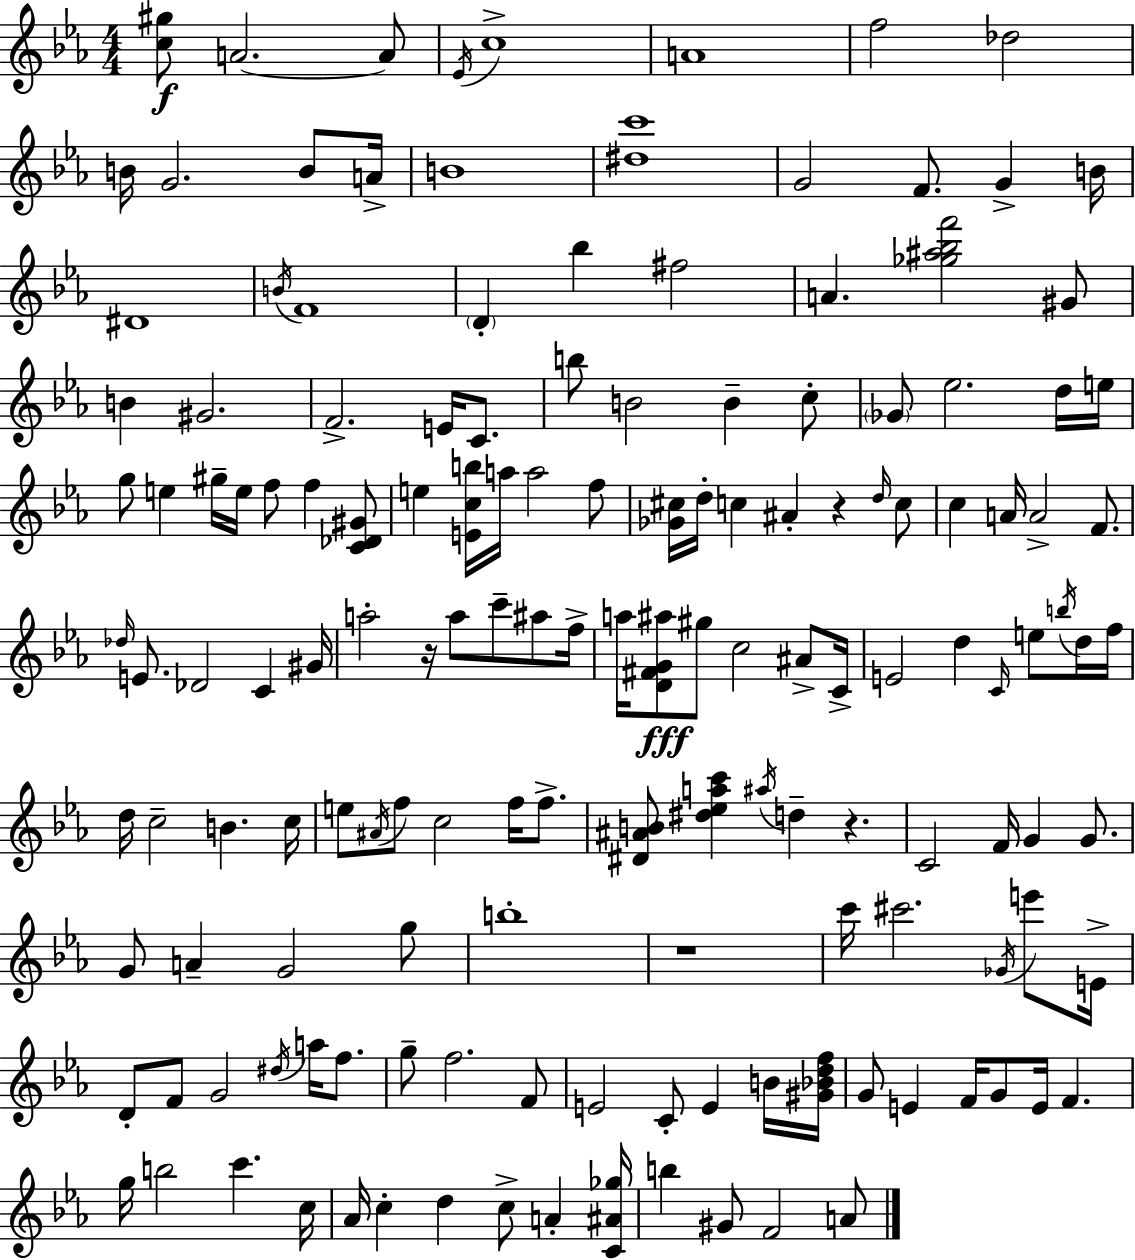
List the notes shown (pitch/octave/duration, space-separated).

[C5,G#5]/e A4/h. A4/e {Eb4/s} C5/w A4/w F5/h Db5/h B4/s G4/h. B4/e A4/s B4/w [D#5,C6]/w G4/h F4/e. G4/q B4/s D#4/w {B4/s} F4/w D4/q Bb5/q F#5/h A4/q. [Gb5,A#5,Bb5,F6]/h G#4/e B4/q G#4/h. F4/h. E4/s C4/e. B5/e B4/h B4/q C5/e Gb4/e Eb5/h. D5/s E5/s G5/e E5/q G#5/s E5/s F5/e F5/q [C4,Db4,G#4]/e E5/q [E4,C5,B5]/s A5/s A5/h F5/e [Gb4,C#5]/s D5/s C5/q A#4/q R/q {D5/s} C5/e C5/q A4/s A4/h F4/e. {Db5/s} E4/e. Db4/h C4/q G#4/s A5/h R/s A5/e C6/e A#5/e F5/s A5/s [D4,F#4,G4,A#5]/e G#5/e C5/h A#4/e C4/s E4/h D5/q {C4/s} E5/e {B5/s} D5/s F5/s D5/s C5/h B4/q. C5/s E5/e {A#4/s} F5/e C5/h F5/s F5/e. [D#4,A#4,B4]/e [D#5,Eb5,A5,C6]/q {A#5/s} D5/q R/q. C4/h F4/s G4/q G4/e. G4/e A4/q G4/h G5/e B5/w R/w C6/s C#6/h. {Gb4/s} E6/e E4/s D4/e F4/e G4/h {D#5/s} A5/s F5/e. G5/e F5/h. F4/e E4/h C4/e E4/q B4/s [G#4,Bb4,D5,F5]/s G4/e E4/q F4/s G4/e E4/s F4/q. G5/s B5/h C6/q. C5/s Ab4/s C5/q D5/q C5/e A4/q [C4,A#4,Gb5]/s B5/q G#4/e F4/h A4/e